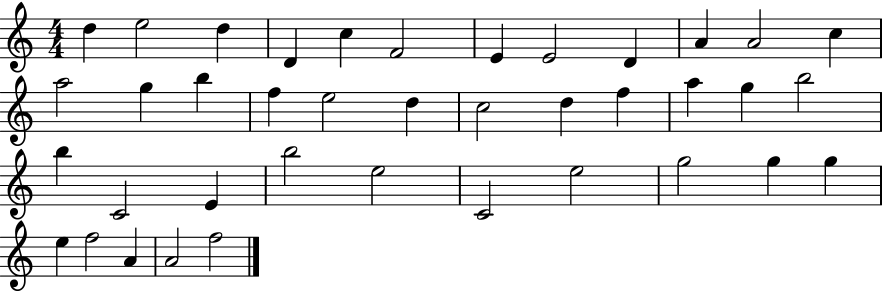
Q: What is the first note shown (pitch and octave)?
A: D5